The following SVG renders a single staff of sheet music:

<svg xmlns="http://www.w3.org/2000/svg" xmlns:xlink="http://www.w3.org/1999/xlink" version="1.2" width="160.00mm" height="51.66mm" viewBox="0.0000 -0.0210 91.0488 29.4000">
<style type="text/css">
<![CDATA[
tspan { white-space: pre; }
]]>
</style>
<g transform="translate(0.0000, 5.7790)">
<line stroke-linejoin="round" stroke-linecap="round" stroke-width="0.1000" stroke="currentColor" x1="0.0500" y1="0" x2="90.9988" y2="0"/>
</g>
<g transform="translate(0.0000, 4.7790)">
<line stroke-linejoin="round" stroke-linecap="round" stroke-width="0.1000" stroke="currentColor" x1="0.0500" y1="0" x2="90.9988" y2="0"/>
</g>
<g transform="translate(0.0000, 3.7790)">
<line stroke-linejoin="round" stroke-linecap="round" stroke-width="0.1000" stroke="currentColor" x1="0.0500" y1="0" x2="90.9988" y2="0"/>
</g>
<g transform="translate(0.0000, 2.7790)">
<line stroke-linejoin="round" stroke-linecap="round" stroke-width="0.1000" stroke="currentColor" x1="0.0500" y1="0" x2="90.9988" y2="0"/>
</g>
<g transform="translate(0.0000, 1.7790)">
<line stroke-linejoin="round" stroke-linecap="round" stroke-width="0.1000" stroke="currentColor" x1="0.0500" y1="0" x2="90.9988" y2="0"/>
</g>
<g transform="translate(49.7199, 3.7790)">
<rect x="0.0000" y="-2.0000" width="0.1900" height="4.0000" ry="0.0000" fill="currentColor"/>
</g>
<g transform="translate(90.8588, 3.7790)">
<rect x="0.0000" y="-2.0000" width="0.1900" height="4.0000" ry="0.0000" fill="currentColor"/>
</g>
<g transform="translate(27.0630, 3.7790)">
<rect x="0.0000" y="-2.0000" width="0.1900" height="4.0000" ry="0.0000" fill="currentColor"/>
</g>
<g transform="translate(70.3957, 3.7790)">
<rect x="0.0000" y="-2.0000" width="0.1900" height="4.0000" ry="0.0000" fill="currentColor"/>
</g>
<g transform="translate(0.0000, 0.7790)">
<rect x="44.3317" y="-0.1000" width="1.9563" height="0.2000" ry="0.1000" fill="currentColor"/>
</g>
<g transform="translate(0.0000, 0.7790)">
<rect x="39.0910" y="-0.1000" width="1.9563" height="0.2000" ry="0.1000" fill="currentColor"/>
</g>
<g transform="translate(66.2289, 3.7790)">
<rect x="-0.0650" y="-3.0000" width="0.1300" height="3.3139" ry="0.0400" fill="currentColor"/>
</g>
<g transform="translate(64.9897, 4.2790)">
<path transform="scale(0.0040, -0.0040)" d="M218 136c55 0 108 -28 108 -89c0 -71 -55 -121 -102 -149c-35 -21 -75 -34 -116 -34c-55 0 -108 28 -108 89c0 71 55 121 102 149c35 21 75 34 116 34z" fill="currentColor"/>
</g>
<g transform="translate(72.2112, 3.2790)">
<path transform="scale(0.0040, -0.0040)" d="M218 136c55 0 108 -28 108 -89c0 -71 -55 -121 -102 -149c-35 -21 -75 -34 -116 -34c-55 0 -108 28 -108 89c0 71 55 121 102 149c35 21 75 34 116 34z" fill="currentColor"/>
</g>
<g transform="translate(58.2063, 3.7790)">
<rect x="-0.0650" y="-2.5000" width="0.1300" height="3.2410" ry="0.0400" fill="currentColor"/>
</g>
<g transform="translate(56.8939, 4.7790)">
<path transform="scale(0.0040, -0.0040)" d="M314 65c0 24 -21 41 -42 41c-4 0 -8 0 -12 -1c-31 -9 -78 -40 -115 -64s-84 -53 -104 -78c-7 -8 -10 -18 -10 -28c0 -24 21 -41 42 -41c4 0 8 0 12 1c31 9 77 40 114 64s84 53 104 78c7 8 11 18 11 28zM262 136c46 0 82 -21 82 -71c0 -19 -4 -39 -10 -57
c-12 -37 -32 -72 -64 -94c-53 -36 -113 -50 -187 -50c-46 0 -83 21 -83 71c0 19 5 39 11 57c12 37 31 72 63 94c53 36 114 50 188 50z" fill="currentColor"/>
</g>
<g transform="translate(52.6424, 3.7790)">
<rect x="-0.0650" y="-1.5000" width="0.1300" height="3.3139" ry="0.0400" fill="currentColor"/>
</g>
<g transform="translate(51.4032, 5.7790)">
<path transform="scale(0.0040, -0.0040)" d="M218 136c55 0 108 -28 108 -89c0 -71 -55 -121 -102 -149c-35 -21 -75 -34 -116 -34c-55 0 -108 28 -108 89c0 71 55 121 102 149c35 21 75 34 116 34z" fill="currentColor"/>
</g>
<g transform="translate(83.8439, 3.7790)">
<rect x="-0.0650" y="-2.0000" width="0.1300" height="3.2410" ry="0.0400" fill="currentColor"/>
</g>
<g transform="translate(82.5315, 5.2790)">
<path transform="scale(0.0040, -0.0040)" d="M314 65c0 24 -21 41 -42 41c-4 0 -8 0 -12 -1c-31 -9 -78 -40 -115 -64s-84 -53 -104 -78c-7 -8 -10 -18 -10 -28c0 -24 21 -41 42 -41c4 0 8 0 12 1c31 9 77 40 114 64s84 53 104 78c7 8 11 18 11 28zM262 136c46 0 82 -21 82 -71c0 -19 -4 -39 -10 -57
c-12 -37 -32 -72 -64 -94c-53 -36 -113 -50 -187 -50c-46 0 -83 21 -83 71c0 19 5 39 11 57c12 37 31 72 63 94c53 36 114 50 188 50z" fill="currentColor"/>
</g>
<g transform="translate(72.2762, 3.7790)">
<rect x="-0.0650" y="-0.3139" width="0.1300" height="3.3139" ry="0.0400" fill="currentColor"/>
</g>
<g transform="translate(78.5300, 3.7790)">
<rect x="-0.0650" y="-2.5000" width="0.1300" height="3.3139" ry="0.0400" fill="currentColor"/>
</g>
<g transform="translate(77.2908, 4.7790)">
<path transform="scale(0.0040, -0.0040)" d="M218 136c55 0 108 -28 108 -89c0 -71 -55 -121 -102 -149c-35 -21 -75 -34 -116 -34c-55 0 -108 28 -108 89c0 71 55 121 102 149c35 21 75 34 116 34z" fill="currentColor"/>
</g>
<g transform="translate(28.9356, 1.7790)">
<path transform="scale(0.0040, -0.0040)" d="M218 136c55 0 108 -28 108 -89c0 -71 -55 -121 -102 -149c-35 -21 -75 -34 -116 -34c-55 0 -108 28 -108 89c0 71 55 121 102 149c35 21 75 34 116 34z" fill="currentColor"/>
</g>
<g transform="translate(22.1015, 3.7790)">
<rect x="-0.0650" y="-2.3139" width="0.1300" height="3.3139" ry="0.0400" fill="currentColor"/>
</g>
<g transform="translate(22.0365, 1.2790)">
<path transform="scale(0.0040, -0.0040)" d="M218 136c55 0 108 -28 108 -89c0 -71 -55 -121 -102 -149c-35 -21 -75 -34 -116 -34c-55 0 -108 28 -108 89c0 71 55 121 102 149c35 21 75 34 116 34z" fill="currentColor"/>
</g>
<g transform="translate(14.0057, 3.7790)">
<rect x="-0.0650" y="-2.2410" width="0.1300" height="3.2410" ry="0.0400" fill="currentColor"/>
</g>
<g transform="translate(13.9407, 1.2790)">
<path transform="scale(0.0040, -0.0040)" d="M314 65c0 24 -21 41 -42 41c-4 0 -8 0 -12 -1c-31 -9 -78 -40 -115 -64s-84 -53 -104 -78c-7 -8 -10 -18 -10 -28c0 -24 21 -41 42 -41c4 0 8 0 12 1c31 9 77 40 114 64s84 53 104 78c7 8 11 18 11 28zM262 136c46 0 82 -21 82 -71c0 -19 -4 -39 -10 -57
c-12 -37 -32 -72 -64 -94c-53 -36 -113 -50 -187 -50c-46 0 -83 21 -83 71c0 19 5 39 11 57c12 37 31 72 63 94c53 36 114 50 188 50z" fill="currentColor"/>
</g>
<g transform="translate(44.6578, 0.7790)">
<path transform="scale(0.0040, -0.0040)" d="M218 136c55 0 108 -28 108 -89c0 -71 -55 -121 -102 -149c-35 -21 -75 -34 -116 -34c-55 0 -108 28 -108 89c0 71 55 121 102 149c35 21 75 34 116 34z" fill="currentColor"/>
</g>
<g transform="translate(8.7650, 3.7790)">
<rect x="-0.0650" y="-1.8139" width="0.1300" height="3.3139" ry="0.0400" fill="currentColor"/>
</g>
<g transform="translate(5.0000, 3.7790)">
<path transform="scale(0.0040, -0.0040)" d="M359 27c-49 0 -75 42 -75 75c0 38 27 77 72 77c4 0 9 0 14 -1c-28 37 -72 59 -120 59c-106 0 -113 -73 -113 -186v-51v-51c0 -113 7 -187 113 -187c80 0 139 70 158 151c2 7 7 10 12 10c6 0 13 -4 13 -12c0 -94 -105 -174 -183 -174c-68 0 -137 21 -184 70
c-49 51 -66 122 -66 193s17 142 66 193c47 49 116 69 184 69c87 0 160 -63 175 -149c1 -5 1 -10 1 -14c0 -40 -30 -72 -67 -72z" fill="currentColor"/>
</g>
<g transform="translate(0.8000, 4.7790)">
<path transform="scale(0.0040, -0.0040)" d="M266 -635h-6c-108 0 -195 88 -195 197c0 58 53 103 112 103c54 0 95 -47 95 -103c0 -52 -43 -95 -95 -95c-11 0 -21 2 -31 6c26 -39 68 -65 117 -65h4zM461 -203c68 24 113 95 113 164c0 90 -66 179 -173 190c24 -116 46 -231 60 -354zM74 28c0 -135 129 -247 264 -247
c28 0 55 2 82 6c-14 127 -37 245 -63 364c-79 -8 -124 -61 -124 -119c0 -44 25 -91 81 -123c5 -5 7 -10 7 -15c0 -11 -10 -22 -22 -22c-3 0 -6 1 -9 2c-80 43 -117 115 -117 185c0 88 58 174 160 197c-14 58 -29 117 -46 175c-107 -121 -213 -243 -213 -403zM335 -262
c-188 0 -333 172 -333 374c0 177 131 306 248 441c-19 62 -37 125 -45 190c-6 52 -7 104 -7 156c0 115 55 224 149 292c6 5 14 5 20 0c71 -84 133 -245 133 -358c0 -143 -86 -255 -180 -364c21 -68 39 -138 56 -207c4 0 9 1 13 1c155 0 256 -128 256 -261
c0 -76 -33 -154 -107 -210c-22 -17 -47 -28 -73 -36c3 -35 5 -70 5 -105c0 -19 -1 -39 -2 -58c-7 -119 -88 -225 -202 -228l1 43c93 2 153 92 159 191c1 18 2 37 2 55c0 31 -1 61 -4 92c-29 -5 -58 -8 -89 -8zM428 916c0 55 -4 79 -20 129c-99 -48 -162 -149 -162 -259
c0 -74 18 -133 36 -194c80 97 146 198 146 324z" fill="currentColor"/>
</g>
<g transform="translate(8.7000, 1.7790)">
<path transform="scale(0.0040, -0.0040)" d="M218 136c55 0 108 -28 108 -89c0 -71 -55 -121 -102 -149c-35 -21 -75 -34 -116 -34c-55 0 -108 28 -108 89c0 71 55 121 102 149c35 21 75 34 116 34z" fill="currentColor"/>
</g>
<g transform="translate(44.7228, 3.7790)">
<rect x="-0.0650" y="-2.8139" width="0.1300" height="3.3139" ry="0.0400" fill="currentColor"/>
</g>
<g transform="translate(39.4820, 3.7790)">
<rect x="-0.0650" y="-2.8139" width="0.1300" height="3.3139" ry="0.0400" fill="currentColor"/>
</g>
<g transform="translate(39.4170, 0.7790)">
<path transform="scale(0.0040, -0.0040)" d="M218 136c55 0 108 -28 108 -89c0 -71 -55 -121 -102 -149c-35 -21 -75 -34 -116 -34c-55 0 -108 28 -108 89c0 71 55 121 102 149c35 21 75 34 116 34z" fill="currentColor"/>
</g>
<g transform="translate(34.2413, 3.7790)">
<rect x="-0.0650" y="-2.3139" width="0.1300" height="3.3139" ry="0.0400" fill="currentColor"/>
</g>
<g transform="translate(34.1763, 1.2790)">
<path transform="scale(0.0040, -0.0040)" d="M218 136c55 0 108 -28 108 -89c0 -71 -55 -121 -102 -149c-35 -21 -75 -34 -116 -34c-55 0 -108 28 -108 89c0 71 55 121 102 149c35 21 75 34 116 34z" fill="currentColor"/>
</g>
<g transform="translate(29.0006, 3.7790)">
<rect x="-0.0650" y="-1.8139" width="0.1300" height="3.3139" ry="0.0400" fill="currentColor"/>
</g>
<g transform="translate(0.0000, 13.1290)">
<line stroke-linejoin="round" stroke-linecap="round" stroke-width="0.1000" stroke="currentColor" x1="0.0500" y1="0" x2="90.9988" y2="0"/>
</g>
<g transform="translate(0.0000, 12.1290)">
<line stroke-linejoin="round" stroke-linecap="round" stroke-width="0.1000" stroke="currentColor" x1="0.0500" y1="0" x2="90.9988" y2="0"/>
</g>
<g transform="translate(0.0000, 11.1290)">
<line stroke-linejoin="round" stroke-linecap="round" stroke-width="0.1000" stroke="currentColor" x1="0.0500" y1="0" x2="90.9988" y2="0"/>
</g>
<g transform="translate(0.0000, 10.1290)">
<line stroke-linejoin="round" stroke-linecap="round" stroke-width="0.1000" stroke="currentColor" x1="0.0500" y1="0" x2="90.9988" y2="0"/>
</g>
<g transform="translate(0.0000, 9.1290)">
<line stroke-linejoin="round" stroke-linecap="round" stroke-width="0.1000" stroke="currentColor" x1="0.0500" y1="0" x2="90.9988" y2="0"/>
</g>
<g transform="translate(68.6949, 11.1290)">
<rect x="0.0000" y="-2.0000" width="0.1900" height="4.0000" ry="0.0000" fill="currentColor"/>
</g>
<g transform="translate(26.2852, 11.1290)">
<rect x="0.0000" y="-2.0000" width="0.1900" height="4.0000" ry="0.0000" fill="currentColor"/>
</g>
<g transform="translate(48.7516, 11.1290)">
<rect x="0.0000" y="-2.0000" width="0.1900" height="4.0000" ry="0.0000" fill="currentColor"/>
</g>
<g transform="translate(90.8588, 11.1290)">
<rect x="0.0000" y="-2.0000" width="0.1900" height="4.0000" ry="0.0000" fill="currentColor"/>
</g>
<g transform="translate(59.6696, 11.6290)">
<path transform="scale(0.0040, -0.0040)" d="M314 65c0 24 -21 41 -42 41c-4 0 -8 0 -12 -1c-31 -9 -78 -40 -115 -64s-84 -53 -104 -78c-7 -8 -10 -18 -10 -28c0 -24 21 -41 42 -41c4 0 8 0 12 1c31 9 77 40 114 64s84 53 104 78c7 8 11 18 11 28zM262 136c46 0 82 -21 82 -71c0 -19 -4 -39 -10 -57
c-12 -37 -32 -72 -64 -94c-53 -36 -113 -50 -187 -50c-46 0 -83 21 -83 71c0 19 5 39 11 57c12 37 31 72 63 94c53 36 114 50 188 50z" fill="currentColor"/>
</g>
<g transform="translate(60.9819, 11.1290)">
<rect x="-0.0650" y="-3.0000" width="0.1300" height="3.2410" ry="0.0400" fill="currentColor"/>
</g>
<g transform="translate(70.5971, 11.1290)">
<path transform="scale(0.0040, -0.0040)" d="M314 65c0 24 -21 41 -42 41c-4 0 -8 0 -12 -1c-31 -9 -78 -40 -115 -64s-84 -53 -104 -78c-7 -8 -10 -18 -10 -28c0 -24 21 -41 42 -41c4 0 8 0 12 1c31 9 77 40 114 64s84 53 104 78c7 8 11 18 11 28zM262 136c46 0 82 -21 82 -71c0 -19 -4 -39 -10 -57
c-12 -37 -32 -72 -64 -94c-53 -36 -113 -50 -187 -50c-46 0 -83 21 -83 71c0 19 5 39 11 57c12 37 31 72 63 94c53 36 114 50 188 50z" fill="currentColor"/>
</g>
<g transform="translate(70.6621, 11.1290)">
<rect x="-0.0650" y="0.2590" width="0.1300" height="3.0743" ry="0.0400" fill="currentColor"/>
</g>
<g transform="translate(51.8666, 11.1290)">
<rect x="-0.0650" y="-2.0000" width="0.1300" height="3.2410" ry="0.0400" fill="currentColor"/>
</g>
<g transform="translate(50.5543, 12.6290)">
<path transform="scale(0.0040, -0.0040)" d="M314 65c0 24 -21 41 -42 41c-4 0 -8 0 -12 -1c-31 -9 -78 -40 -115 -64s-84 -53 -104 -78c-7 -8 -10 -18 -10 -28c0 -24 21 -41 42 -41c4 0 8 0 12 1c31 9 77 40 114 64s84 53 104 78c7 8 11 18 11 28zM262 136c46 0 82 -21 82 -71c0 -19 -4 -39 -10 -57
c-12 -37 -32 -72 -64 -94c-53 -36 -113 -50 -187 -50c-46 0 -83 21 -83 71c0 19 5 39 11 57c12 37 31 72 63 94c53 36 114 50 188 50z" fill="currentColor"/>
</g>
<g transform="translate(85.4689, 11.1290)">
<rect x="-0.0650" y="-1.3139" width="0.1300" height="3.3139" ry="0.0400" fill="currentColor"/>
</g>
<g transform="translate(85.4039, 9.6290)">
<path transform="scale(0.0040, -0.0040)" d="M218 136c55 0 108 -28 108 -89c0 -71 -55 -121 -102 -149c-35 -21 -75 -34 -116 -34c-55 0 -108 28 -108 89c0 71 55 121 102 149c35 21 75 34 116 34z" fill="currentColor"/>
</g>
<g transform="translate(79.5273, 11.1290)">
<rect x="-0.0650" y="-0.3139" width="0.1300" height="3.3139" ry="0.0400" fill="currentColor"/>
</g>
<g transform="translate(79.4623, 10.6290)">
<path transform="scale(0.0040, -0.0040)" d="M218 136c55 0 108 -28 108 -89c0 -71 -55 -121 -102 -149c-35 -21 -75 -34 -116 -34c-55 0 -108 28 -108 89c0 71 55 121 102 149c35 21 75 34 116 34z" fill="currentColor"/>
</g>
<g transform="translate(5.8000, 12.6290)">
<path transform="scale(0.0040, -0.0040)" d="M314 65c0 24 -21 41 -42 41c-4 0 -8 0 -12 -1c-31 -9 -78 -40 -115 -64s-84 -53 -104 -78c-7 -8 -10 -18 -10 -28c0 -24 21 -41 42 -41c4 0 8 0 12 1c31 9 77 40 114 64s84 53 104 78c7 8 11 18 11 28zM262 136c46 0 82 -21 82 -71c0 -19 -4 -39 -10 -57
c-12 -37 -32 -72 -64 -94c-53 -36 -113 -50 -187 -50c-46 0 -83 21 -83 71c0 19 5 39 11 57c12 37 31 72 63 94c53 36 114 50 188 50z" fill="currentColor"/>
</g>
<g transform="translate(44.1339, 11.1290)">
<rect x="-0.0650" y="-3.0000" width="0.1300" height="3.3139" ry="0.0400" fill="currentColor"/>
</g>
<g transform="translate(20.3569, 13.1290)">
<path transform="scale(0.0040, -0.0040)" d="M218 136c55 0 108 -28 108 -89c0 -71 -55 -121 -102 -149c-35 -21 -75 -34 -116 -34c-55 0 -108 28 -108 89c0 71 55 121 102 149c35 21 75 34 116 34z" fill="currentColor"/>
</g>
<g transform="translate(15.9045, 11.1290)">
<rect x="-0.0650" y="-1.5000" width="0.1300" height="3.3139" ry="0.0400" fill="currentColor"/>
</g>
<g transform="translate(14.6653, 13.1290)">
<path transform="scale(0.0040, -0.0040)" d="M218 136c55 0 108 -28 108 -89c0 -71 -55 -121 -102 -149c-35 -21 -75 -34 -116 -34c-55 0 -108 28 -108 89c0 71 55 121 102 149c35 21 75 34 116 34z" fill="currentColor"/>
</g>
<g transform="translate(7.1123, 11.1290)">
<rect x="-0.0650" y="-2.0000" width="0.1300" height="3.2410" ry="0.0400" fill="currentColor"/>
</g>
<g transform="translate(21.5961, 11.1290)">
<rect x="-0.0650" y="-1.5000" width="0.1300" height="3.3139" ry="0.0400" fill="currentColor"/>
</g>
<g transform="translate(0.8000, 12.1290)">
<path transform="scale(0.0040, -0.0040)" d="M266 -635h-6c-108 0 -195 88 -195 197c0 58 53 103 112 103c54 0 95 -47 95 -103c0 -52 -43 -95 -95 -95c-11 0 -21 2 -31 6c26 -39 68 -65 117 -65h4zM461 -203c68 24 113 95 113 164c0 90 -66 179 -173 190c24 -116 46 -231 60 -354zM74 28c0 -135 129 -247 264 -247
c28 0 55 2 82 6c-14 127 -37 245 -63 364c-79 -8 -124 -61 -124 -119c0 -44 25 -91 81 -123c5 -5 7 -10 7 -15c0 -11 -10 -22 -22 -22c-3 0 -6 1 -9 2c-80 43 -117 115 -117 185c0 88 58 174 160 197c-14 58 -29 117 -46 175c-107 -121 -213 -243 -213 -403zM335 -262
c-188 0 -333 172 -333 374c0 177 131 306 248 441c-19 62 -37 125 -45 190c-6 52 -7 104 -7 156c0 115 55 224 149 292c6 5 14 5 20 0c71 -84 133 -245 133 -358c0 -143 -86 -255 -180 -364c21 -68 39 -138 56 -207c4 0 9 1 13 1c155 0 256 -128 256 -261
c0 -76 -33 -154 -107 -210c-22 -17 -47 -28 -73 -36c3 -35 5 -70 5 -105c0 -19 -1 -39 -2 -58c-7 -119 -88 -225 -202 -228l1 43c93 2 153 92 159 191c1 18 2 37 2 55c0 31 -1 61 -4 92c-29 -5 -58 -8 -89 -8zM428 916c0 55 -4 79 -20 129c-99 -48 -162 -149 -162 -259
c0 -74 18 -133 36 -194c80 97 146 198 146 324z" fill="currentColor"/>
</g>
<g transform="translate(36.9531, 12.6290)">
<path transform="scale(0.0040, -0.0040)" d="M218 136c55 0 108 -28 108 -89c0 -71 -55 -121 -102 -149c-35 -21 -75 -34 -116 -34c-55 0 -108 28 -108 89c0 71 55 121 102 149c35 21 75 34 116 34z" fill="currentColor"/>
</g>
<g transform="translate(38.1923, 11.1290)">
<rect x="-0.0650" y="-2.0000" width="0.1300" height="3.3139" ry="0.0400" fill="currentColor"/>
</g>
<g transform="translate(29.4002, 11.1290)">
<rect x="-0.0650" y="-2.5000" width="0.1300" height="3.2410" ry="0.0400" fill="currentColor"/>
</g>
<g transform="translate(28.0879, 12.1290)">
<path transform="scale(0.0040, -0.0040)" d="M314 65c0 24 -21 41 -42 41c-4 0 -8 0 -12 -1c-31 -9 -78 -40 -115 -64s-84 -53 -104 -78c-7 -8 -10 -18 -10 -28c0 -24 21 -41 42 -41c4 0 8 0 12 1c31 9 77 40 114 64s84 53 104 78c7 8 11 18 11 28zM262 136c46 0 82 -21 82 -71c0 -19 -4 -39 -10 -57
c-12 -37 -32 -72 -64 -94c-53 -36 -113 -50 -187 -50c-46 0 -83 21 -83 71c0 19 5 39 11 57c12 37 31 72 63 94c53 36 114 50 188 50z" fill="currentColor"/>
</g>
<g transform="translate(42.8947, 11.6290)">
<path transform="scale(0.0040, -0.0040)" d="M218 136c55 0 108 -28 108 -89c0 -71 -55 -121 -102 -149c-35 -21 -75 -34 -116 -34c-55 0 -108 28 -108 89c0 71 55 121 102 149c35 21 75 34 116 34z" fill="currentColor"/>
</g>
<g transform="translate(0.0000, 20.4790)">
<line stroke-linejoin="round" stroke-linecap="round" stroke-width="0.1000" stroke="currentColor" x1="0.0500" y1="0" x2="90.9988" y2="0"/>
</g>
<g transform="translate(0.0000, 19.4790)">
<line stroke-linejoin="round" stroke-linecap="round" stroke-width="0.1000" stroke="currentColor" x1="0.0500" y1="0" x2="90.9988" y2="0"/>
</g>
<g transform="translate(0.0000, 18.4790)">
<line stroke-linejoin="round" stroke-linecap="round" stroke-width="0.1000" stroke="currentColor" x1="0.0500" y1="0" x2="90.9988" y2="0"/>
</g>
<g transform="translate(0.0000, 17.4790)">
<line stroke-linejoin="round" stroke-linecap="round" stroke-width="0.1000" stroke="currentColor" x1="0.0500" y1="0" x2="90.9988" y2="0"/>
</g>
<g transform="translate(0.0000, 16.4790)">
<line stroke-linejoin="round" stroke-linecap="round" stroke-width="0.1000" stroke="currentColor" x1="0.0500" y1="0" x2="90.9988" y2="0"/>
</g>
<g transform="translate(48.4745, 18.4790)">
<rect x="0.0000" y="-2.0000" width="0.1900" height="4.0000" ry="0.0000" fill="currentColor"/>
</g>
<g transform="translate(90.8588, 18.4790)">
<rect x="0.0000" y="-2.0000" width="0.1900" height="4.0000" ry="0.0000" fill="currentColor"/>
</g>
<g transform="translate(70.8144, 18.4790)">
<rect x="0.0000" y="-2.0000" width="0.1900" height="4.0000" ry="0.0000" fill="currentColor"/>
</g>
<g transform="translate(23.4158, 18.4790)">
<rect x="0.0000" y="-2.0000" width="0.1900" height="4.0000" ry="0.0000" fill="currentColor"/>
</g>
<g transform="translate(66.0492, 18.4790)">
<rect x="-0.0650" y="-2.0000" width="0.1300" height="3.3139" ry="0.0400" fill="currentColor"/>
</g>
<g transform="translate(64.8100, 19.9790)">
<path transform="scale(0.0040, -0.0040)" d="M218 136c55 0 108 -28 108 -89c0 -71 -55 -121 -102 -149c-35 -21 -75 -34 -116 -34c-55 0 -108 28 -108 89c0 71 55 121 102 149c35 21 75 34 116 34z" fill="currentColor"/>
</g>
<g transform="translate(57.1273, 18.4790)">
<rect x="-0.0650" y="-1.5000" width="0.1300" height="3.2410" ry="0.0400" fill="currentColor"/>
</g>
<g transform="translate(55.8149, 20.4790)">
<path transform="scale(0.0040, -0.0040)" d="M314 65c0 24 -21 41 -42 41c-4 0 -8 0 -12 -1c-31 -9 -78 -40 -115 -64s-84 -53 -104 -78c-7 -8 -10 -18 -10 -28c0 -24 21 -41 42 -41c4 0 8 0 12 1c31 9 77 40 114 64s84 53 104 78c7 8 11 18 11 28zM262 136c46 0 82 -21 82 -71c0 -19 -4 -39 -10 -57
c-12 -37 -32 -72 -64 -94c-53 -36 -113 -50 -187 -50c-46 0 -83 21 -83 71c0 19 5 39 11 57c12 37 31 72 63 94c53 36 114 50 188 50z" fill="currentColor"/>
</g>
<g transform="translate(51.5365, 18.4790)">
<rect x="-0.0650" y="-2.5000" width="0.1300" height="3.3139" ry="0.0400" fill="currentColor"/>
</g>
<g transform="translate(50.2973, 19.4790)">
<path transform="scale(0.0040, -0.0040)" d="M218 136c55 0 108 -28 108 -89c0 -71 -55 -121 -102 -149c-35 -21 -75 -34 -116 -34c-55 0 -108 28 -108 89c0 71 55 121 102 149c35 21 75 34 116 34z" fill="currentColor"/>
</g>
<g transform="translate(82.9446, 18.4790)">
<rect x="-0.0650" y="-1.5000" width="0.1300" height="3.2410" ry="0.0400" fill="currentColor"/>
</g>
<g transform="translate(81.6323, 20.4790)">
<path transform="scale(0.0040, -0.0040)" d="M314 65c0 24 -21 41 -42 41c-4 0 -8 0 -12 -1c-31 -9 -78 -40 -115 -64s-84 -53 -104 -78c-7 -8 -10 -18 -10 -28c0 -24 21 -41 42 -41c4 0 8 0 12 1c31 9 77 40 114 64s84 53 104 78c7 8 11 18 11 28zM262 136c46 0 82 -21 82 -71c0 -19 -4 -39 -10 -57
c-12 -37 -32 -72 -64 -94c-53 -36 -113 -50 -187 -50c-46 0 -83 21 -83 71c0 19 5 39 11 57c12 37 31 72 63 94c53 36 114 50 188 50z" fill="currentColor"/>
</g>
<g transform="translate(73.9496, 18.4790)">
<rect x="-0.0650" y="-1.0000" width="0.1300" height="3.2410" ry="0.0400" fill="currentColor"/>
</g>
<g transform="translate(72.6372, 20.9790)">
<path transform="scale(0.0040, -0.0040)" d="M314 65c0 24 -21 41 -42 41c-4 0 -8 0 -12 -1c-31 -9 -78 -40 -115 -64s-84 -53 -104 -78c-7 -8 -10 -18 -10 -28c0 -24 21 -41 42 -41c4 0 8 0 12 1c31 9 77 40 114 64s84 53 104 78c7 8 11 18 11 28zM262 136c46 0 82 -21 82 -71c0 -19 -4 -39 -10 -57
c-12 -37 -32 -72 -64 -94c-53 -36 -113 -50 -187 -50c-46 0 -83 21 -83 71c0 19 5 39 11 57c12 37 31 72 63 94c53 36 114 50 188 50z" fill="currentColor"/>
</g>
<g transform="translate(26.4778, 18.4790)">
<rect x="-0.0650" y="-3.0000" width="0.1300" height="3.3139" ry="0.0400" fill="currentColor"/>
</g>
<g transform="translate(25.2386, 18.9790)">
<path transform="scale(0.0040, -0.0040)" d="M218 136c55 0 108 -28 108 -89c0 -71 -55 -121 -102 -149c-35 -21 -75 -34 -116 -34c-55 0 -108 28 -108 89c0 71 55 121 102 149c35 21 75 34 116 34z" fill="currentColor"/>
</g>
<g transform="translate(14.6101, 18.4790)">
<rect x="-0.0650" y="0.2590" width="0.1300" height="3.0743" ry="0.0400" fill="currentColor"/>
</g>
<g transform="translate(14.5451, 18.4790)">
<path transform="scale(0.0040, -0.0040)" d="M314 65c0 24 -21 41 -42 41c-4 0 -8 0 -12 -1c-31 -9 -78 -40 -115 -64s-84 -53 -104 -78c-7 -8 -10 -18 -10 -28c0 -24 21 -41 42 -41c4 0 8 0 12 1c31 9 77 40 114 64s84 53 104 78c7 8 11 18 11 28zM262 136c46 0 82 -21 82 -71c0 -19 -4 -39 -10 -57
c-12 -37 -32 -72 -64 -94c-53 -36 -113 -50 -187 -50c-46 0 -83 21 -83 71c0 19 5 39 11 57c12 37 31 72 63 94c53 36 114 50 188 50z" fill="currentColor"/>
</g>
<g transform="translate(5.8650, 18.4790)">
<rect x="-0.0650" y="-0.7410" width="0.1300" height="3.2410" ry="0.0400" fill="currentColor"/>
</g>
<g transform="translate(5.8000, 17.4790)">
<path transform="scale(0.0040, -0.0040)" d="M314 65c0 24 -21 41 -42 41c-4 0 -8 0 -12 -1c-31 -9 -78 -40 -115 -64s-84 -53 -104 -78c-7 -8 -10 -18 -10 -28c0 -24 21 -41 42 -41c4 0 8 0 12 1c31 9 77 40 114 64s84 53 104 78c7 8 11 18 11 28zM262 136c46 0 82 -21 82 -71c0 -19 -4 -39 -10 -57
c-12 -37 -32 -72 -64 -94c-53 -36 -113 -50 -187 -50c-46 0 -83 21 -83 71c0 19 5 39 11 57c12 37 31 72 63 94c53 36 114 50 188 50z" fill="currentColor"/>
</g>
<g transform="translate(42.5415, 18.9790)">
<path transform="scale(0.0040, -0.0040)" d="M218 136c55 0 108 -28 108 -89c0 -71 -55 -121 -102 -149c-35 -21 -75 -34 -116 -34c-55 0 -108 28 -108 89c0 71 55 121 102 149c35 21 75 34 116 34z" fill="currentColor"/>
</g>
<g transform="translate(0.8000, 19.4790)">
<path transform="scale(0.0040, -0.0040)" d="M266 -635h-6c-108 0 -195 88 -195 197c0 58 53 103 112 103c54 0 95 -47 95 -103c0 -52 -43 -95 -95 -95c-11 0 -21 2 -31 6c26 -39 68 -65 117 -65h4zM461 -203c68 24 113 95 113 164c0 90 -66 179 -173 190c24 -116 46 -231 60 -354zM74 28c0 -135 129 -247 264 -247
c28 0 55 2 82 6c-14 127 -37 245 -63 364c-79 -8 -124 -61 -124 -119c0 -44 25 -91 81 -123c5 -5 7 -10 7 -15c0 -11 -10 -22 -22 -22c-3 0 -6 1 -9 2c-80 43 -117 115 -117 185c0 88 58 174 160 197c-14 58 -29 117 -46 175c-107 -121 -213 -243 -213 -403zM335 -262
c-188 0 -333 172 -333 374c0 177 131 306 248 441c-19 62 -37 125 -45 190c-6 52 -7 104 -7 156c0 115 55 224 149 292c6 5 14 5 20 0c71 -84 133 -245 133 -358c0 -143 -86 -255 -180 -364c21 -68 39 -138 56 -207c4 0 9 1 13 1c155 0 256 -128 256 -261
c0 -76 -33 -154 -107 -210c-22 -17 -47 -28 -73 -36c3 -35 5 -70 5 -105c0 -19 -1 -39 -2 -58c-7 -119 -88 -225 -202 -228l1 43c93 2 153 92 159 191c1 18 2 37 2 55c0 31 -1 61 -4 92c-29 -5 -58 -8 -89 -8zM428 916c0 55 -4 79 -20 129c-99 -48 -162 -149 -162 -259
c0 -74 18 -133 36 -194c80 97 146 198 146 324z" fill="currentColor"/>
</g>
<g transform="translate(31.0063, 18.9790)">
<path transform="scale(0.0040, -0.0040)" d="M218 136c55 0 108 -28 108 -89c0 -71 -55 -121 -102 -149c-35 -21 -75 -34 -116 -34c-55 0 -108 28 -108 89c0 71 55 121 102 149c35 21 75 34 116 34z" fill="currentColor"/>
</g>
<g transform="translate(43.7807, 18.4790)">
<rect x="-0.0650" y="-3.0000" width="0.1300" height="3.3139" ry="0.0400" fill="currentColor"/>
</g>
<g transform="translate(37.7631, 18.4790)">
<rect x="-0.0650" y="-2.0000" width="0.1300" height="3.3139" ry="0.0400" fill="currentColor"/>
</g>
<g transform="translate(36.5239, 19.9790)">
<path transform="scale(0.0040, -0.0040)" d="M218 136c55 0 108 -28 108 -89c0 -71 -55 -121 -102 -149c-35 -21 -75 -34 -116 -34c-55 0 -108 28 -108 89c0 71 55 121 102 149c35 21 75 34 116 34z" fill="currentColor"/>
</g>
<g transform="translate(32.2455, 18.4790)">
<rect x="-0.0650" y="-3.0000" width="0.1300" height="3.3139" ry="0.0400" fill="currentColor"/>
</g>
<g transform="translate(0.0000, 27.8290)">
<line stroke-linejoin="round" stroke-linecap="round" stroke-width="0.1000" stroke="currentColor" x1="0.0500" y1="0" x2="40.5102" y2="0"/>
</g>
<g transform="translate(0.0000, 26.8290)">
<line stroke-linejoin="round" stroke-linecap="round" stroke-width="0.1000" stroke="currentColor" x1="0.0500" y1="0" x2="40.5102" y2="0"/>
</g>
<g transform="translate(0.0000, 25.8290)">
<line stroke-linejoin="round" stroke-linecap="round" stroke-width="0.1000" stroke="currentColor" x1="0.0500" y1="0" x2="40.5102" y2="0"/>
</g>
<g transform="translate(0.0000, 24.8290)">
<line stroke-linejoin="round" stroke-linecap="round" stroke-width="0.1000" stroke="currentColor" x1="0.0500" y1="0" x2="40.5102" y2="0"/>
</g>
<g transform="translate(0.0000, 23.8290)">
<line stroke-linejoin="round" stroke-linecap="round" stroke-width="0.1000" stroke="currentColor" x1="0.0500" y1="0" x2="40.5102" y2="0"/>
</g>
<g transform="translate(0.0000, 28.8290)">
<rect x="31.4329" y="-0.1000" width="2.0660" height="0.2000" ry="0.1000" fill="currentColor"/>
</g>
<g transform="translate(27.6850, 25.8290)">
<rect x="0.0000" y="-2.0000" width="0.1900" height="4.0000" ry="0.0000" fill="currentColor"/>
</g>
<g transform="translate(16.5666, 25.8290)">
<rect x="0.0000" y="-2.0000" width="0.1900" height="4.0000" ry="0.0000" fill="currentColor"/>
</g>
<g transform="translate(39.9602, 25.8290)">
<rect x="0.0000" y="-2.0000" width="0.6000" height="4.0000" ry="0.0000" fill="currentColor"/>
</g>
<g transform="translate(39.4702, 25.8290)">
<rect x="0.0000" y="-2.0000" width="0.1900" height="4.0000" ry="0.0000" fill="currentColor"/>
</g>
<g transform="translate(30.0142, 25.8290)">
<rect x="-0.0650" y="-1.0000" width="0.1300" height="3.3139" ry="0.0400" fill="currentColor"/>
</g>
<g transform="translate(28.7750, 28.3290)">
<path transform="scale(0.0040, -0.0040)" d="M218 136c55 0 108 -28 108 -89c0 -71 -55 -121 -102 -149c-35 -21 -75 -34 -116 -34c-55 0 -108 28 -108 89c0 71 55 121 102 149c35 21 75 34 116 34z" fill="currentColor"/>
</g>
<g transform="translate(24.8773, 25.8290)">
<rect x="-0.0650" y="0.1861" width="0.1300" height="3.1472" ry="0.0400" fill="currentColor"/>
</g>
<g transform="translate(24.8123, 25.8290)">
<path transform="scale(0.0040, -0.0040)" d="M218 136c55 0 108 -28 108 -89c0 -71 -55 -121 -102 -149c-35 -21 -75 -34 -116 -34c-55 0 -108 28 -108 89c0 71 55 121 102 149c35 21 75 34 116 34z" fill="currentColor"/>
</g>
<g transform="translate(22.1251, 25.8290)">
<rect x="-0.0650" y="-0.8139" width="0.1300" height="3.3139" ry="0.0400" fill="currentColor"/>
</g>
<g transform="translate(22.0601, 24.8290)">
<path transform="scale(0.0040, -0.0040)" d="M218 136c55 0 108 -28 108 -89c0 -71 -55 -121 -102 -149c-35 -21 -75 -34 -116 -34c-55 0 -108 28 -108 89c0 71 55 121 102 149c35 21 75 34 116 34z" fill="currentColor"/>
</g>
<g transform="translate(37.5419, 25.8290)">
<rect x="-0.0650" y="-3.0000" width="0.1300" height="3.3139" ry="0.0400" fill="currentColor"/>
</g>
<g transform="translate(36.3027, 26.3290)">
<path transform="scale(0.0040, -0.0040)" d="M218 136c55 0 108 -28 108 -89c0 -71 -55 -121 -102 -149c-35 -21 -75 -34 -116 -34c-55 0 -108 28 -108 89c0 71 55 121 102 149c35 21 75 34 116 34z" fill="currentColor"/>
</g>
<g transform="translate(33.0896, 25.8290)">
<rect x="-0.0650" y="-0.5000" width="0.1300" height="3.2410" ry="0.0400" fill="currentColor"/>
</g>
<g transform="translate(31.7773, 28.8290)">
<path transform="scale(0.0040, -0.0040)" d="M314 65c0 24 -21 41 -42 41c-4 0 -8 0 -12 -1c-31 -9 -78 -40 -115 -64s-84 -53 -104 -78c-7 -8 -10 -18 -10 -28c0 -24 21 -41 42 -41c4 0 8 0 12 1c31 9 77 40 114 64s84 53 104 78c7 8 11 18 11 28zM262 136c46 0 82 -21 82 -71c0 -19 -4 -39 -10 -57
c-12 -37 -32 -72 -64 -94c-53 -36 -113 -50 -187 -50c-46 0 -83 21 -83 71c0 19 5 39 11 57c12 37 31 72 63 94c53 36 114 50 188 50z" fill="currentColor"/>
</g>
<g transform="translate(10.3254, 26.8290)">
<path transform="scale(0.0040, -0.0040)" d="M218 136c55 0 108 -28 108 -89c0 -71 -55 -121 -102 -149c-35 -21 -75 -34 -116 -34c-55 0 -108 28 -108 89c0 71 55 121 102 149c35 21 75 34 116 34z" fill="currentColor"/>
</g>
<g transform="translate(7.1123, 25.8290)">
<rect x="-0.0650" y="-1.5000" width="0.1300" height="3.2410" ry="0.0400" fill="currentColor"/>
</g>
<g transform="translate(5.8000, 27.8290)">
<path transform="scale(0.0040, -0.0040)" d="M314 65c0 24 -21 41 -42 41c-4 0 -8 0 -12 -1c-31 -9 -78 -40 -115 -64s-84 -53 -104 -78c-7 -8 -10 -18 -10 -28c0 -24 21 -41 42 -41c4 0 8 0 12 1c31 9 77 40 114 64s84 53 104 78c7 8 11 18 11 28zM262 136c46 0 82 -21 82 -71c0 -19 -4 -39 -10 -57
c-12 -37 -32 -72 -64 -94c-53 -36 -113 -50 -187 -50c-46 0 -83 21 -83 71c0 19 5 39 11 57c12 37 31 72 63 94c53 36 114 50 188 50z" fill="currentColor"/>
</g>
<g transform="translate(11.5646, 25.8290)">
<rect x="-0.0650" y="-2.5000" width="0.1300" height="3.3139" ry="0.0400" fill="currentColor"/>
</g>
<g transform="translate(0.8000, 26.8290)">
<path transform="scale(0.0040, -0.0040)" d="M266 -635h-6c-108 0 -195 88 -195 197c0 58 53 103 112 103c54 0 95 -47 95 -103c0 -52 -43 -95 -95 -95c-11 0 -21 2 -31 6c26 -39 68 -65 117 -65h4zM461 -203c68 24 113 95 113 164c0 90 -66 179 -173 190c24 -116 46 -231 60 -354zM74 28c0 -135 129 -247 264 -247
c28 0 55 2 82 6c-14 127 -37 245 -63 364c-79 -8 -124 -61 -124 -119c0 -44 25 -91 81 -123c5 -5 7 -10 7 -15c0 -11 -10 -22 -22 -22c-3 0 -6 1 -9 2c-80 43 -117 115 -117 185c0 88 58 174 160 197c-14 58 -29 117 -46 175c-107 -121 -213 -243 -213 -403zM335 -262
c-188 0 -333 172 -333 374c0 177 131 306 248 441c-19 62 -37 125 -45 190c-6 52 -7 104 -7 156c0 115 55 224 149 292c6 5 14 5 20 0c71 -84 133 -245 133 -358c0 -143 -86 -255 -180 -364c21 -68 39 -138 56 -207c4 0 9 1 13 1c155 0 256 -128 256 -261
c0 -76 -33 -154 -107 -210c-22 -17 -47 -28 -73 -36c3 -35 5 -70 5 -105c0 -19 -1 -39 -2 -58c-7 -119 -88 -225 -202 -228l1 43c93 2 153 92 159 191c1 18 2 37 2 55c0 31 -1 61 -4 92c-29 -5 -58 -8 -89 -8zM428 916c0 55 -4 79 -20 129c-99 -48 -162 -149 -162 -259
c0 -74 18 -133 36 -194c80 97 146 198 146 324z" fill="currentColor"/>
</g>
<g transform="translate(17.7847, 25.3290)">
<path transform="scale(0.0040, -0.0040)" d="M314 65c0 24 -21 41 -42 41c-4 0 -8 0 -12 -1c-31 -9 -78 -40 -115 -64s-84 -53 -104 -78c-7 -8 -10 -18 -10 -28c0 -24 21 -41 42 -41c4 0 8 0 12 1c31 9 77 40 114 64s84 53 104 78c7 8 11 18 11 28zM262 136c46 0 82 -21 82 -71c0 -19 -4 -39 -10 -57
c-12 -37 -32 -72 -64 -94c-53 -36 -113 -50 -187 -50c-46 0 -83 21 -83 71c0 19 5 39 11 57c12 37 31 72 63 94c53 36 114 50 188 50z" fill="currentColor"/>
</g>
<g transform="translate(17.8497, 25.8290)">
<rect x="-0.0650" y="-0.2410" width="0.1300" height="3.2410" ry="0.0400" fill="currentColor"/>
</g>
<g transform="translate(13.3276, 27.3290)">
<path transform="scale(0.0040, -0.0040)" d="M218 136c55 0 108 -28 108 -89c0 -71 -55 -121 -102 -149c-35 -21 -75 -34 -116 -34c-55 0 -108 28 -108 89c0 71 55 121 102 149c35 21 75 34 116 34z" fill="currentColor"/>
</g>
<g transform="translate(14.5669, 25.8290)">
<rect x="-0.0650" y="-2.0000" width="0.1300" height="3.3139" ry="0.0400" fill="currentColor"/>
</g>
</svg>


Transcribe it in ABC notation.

X:1
T:
M:C
L:1/8
K:C
f2 g4 g2 | f2 g2 a2 a2 | E2 G4 A2 | c2 G2 F4 |
F4 E2 E2 | G4 F2 A2 | F4 A4 | B4 c2 e2 |
d4 B4 | A2 A2 F2 A2 | G2 E4 F2 | D4 E4 |
E4 G2 F2 | c4 d2 B2 | D2 C4 A2 |]